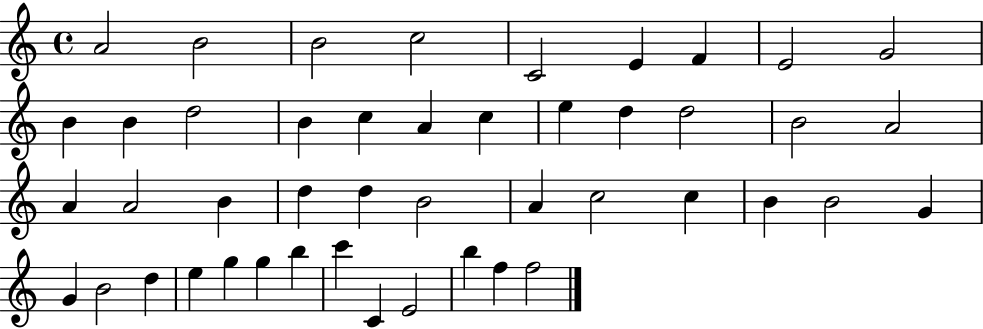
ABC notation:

X:1
T:
M:C
L:1/8
K:C
A4 B4 | B4 c4 | C4 E2 F2 | E4 G4 |
B2 B2 d4 | B2 c2 A2 c2 | e2 d2 d4 | B4 A4 |
A2 A4 B2 | d2 d2 B4 | A2 c4 c2 | B2 B4 G2 |
G2 B4 d2 | e2 g2 g2 b2 | c'2 C2 E4 | b2 f2 f4 |]